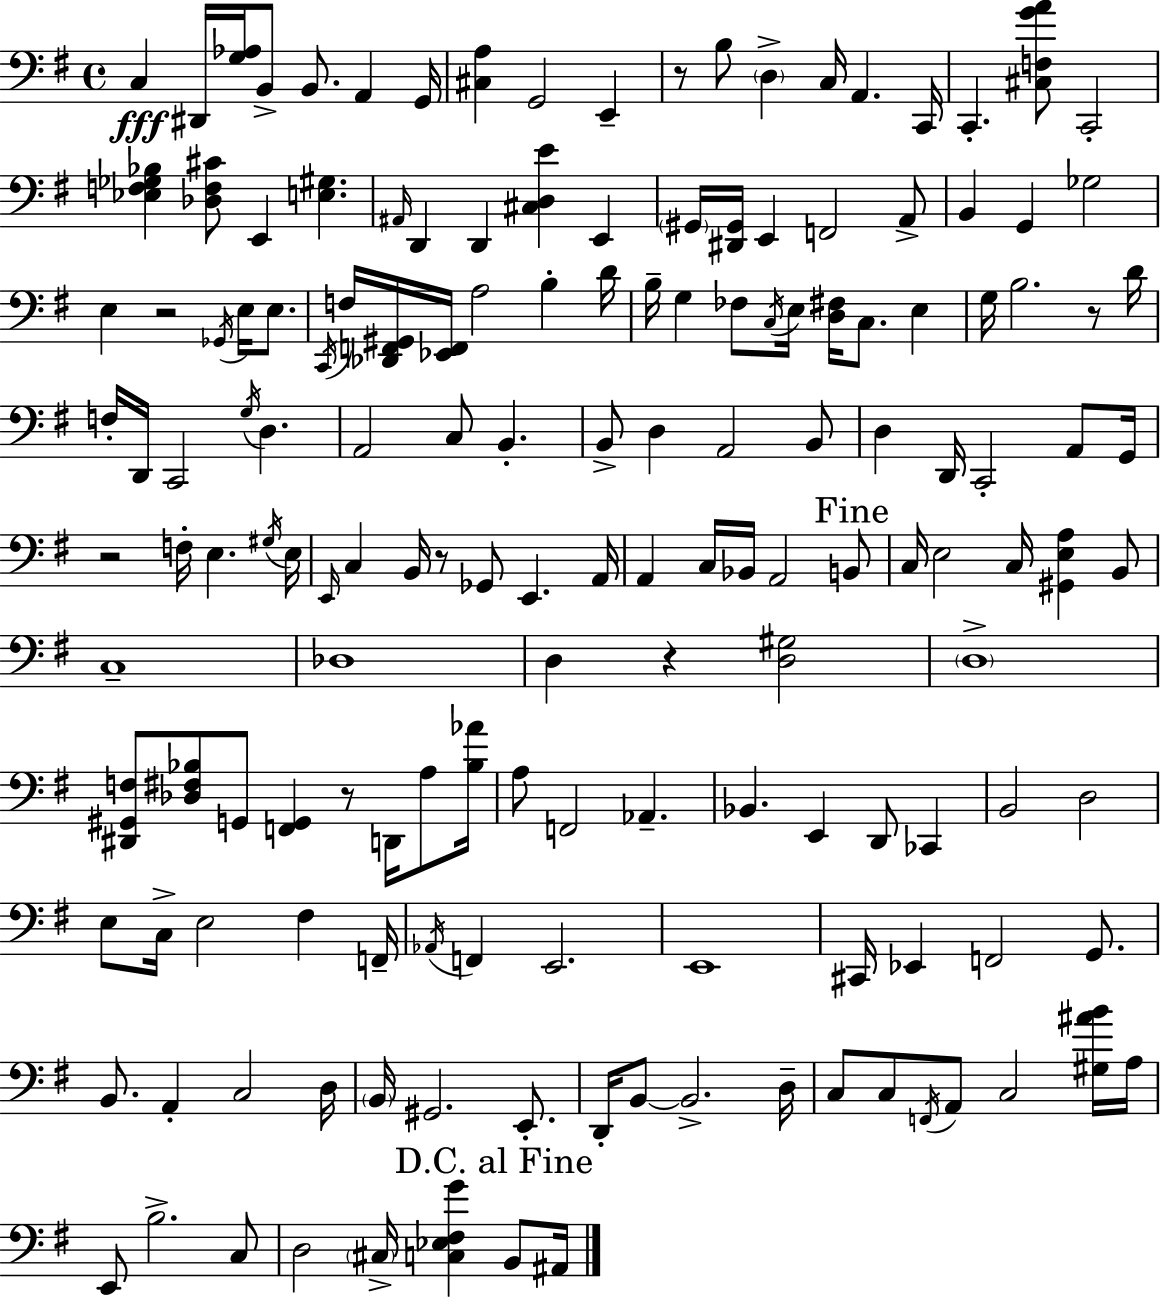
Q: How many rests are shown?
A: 7